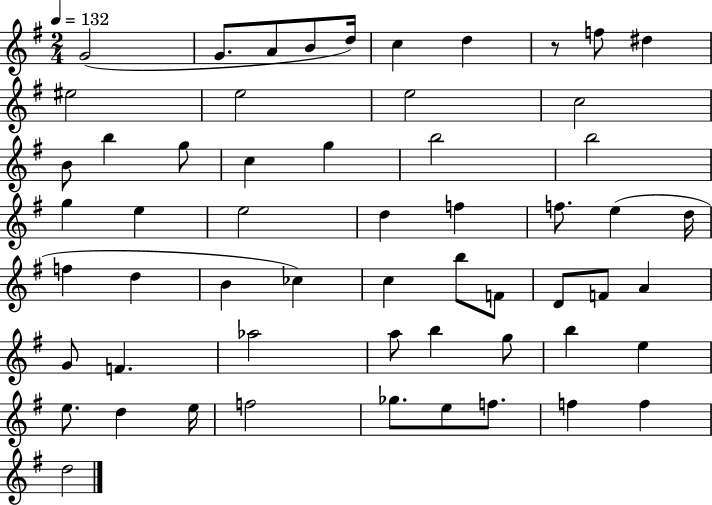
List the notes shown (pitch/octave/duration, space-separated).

G4/h G4/e. A4/e B4/e D5/s C5/q D5/q R/e F5/e D#5/q E#5/h E5/h E5/h C5/h B4/e B5/q G5/e C5/q G5/q B5/h B5/h G5/q E5/q E5/h D5/q F5/q F5/e. E5/q D5/s F5/q D5/q B4/q Cb5/q C5/q B5/e F4/e D4/e F4/e A4/q G4/e F4/q. Ab5/h A5/e B5/q G5/e B5/q E5/q E5/e. D5/q E5/s F5/h Gb5/e. E5/e F5/e. F5/q F5/q D5/h